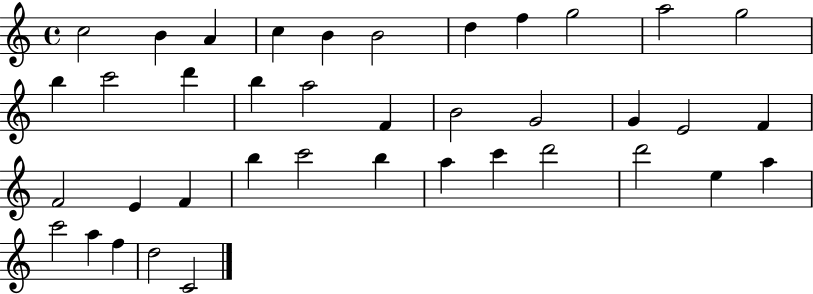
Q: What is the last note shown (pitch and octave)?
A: C4